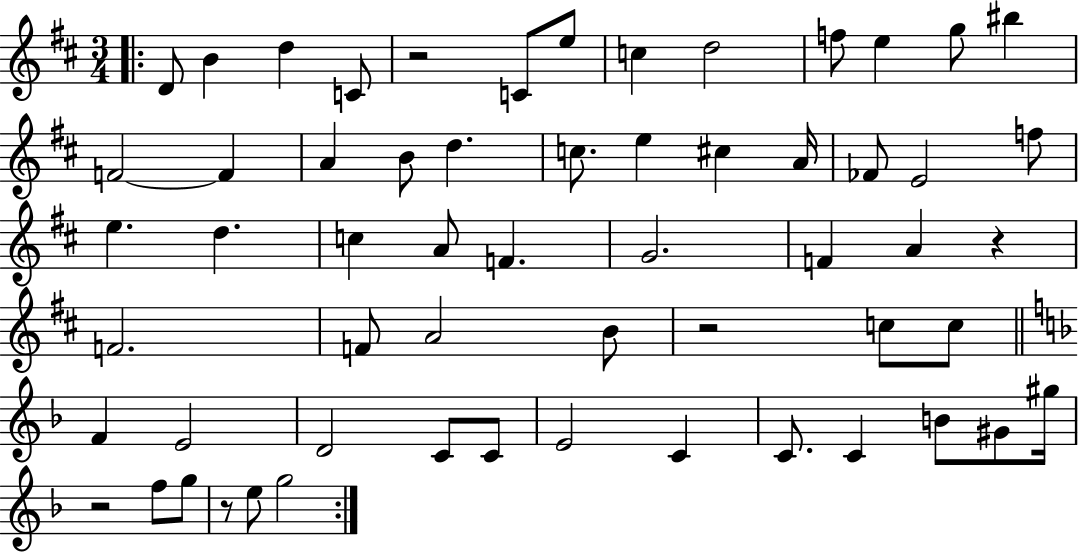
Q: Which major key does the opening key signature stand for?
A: D major